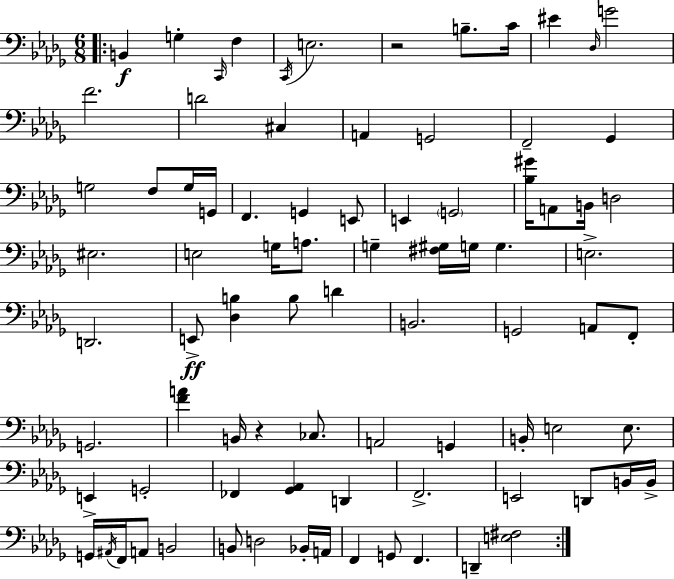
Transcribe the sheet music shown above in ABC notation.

X:1
T:
M:6/8
L:1/8
K:Bbm clef=bass
|: !f!=B,,2 .=G,2 {C,,/2} F,2 | {/C,,/2} =E,6 | z4 !tenuto!=B,3/2 C/2 | ^E2 {D,/2} =G4 |
F6 | =D4 ^C,2 | =A,,2 =G,,4 | !tenuto!F,,4 G,,2 |
=G,4 F, =G,/2 =G,,/2 | F,,3 =G,,2 =E,, | =E,,2 =G,,4 | [B,^G]/2 =A,, =B,,/2 =D,4 |
^E,6 | =E,4 =G,/2 =A,3/2 | !tenuto!=G,2 [^F,^G,]/2 =G,/2 =G,3 | !accent!=E,6 |
=D,,6 | !ff!!accent!=E,, [D,=B,]2 =B, =D2 | =B,,6 | =G,,4 =A,, .F,, |
=G,,6 | [F=A]2 =B,,/2 z2 _C,3/2 | =A,,4 =G,,2 | .=B,,/2 =E,4 =E,3/2 |
!accent!=E,,2 .=G,,4 | _F,,2 [G,,A,,]2 =D,,2 | !accent!F,,6 | =E,,4 =D,, =B,,/2 !accent!=B,,/2 |
=G,,/2 {/^A,,/2} F,,/2 =A,, =B,,4 | =B,, =D,4 ._B,,/2 =A,,/2 | F,,2 =G,, F,,3 | !tenuto!=D,,2 [=E,^F,]4 :|